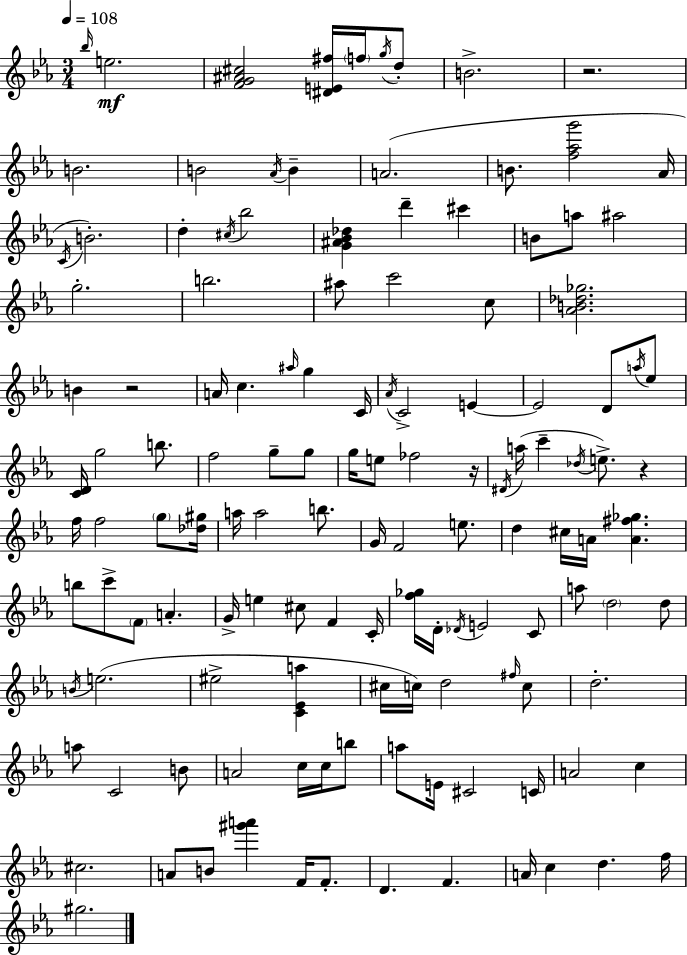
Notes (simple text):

{Bb5/s} E5/h. [F4,G4,A#4,C#5]/h [D#4,E4,F#5]/s F5/s {G5/s} D5/e B4/h. R/h. B4/h. B4/h {Ab4/s} B4/q A4/h. B4/e. [F5,Ab5,G6]/h Ab4/s {C4/s} B4/h. D5/q {C#5/s} Bb5/h [G4,A#4,Bb4,Db5]/q D6/q C#6/q B4/e A5/e A#5/h G5/h. B5/h. A#5/e C6/h C5/e [Ab4,B4,Db5,Gb5]/h. B4/q R/h A4/s C5/q. {A#5/s} G5/q C4/s {Ab4/s} C4/h E4/q E4/h D4/e {A5/s} Eb5/e [C4,D4]/s G5/h B5/e. F5/h G5/e G5/e G5/s E5/e Fb5/h R/s {D#4/s} A5/s C6/q {Db5/s} E5/e. R/q F5/s F5/h G5/e [Db5,G#5]/s A5/s A5/h B5/e. G4/s F4/h E5/e. D5/q C#5/s A4/s [A4,F#5,Gb5]/q. B5/e C6/e F4/e A4/q. G4/s E5/q C#5/e F4/q C4/s [F5,Gb5]/s D4/s {Db4/s} E4/h C4/e A5/e D5/h D5/e {B4/s} E5/h. E#5/h [C4,Eb4,A5]/q C#5/s C5/s D5/h {F#5/s} C5/e D5/h. A5/e C4/h B4/e A4/h C5/s C5/s B5/e A5/e E4/s C#4/h C4/s A4/h C5/q C#5/h. A4/e B4/e [G#6,A6]/q F4/s F4/e. D4/q. F4/q. A4/s C5/q D5/q. F5/s G#5/h.